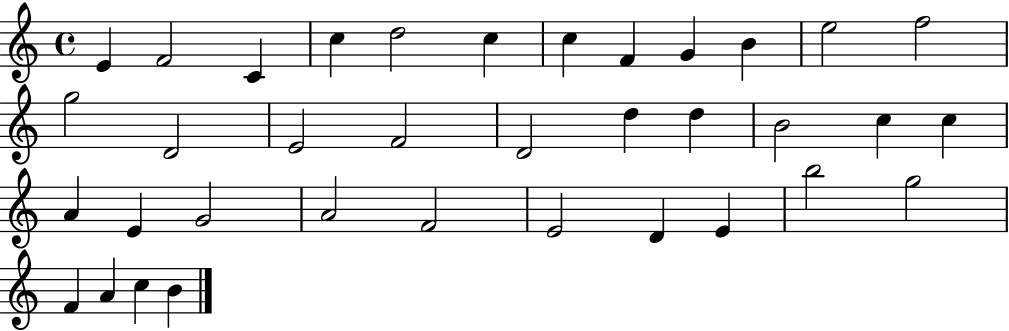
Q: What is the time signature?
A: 4/4